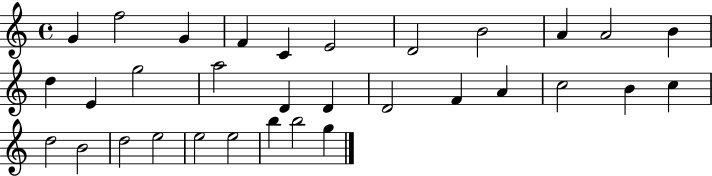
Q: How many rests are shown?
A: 0